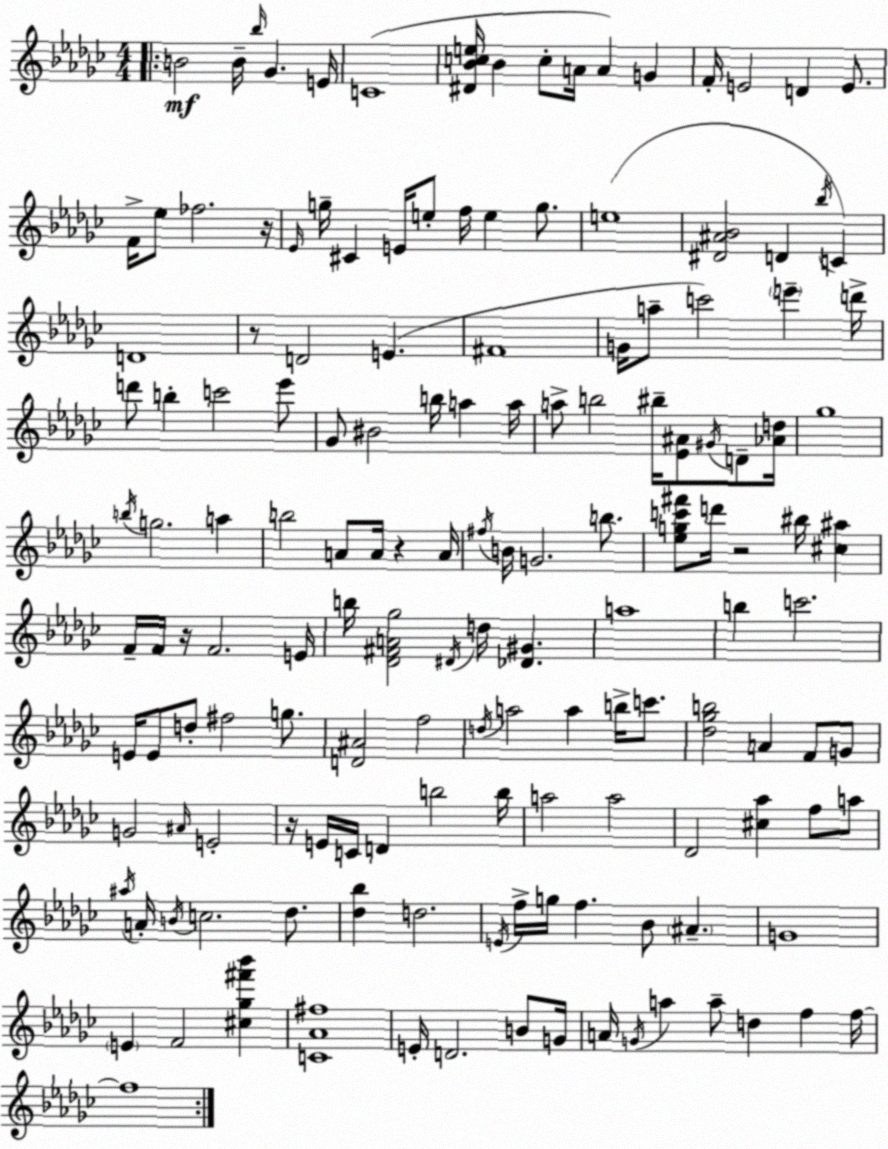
X:1
T:
M:4/4
L:1/8
K:Ebm
|: !mf!=B4 !tenuto!=B/2 {_b/2} G3 =E/2 | (=C8 | [^DB=c=e]/2 B2 .=c =A/2 =A2) =G2 | .F/2 =E4 =D2 =E3/2 |
!accent!F/2 e _f6 z/2 | {E/2} !tenuto!=g/2 ^C2 =E/2 .=e f/2 =e2 =g3/2 | (=e8 | [^D^AB]4 =D2 {/b/2} =C2) |
=D8 | z =D4 (=E3 | ^F8 | =G/2 !tenuto!=a =c'4) !tenuto!=e'2 !accent!=d'/2 |
=d' .=b2 =c'4 e' | G ^B4 =b/2 =a2 =a/2 | !accent!=a =b4 !tenuto!^b/2 [E^A] {/^G/2} !tenuto!=D [_A=d]/2 | g8 |
{/=b/2} =g6 =a2 | =b4 =A =A/2 z2 =A/2 | {/^f/2} =B/2 =G6 =b3/2 | [e=g=c'^f'] =d'/2 z4 ^b/2 [^c^a]2 |
!tenuto!F/2 F/2 z/2 F6 =E/2 | =b/2 [D^F=Ag]4 {/^D/2} =d/2 [_D^G]3 | =a8 | =b2 =c'6 |
=E/2 =E .=d ^f4 =g3/2 | [=D^A]4 f4 | {/=d/2} =a4 =a2 !accent!=b/2 =c'3/2 | [dg=b]4 =A2 F =G |
=G4 {^A/2} .=E4 | z/2 =E/2 =C/2 =D2 =b4 =b/2 | =a4 =a4 | D4 [^ca]2 f =a |
{/^a/2} .=A/2 {/=B/2} =c6 d3/2 | [db]2 =d6 | {/=E/2} !accent!f/2 =g/2 f3 B !tenuto!^A3 | =G8 |
=E2 F4 [^cg^f'b']2 | [=CA^f]8 | .=E/2 =D6 =B =G/2 | =A/2 {/=G/2} =a2 !tenuto!=a =d2 f2 f/2- |
f8 :|